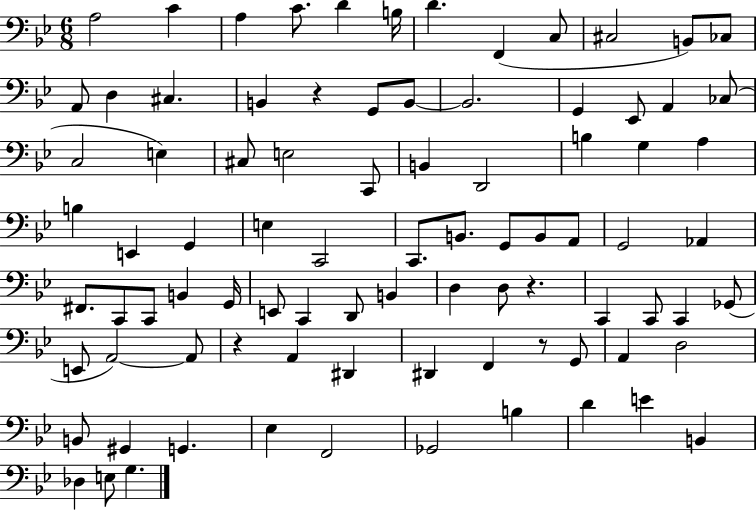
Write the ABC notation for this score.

X:1
T:
M:6/8
L:1/8
K:Bb clef=bass
A,4 C2 | A,2 C3/2 D2 =B,/2 | D3 (F,,2 C, | ^C,4 =B,,) _C, |
A,, D,2 ^C,3 | =B,,2 z2 G,, =B,,- | =B,,6 | G,,2 E,, A,,2 (_C, |
C,4 =E,2) | ^C, =E,4 =C,, | =B,,2 D,,4 | =B,2 G,2 A,2 |
=B,2 =E,,2 G,,2 | =E,2 C,,4 | C,,3/2 =B,,3/2 G,, =B,, A,, | G,,4 _A,,2 |
^F,,3/2 C,, C,, =B,,2 G,,/2 | =E,, C,,2 D,, =B,,2 | D,2 D, z3 | C,,2 C,, C,,2 (_G,, |
=E,, A,,4-) A,, | z2 A,,2 ^D,,2 | ^D,,2 F,,2 z G,, | A,,2 D,4 |
=B,, ^G,,2 =G,,3 | E,2 F,,4 | _G,,4 =B,2 | D2 =E2 =B,,2 |
_D,2 =E, G,3 |]